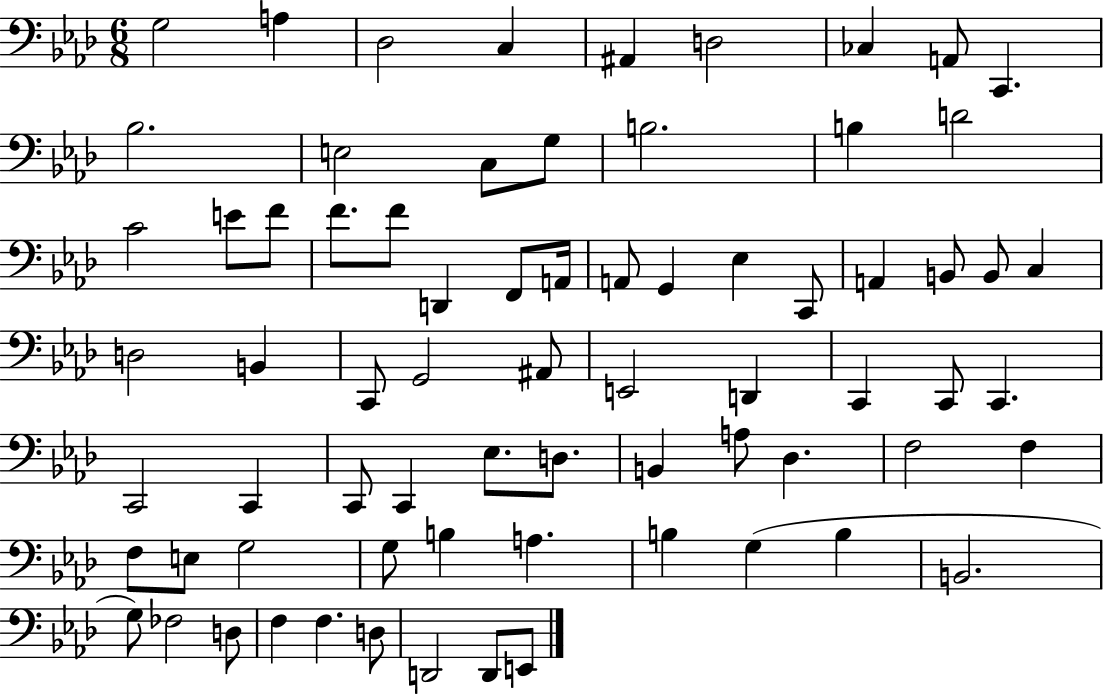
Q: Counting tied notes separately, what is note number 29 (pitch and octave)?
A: A2